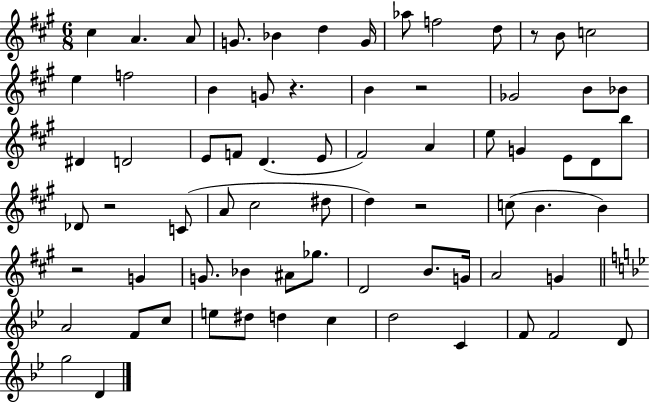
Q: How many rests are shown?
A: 6